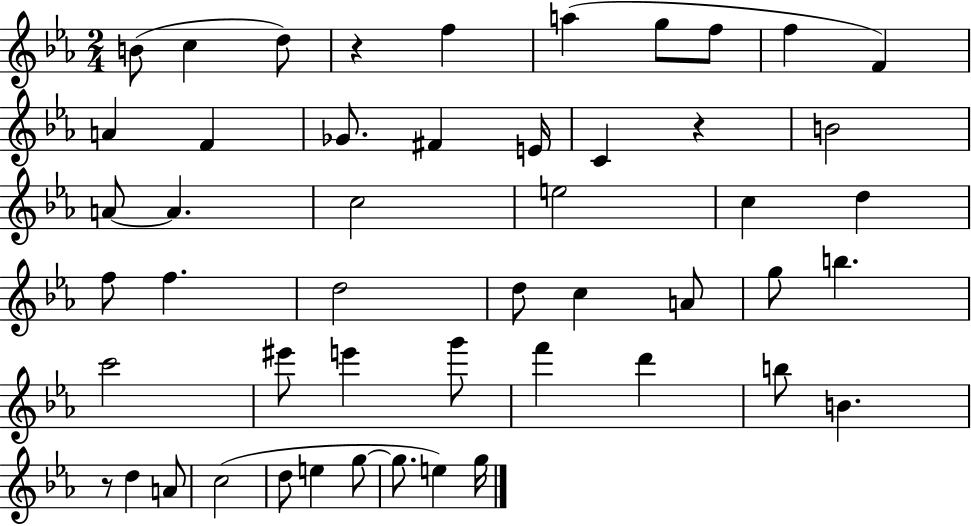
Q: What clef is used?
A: treble